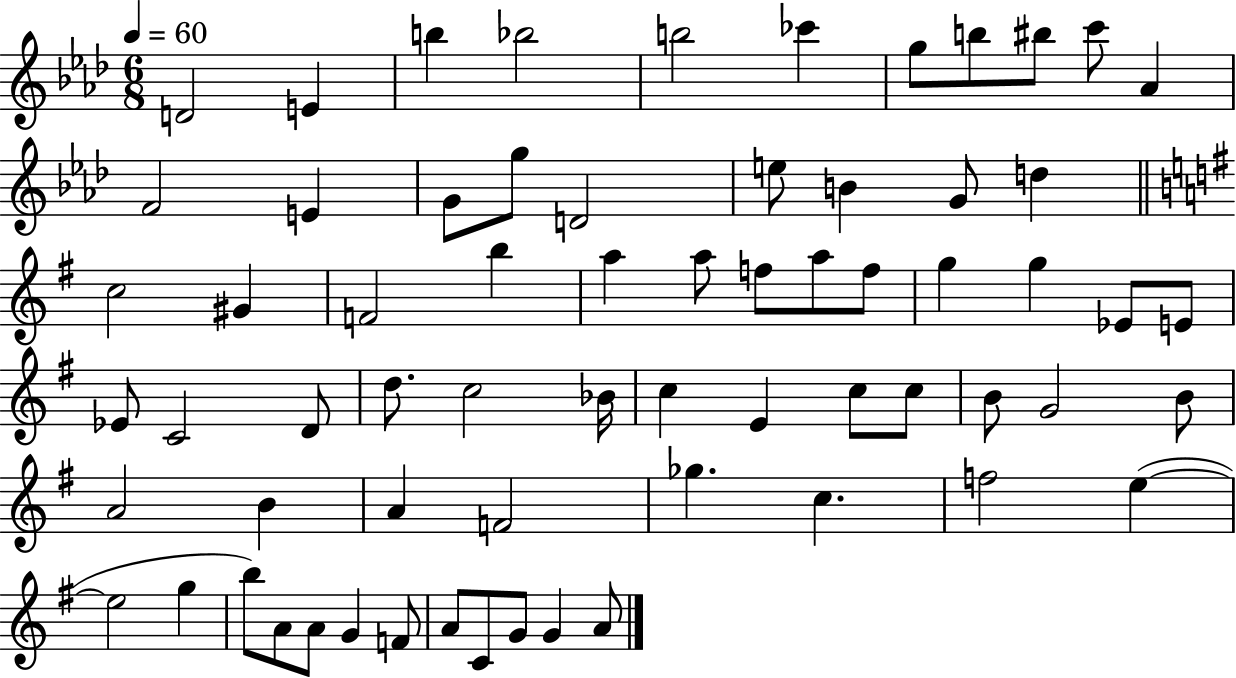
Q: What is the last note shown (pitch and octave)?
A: A4